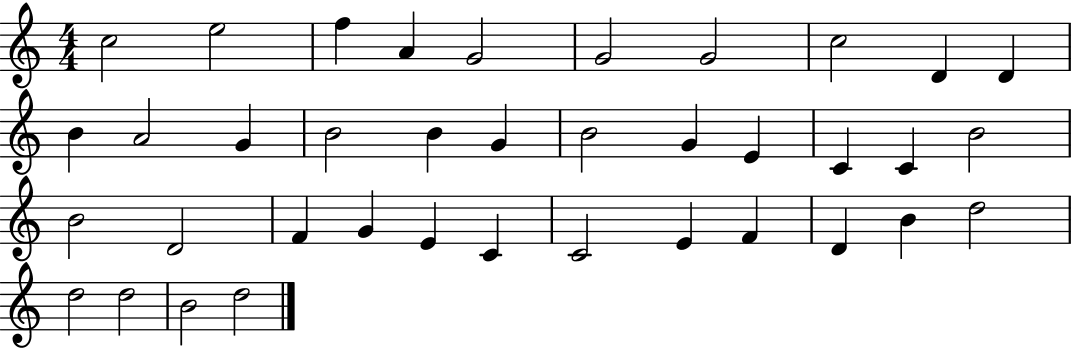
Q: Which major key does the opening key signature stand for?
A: C major